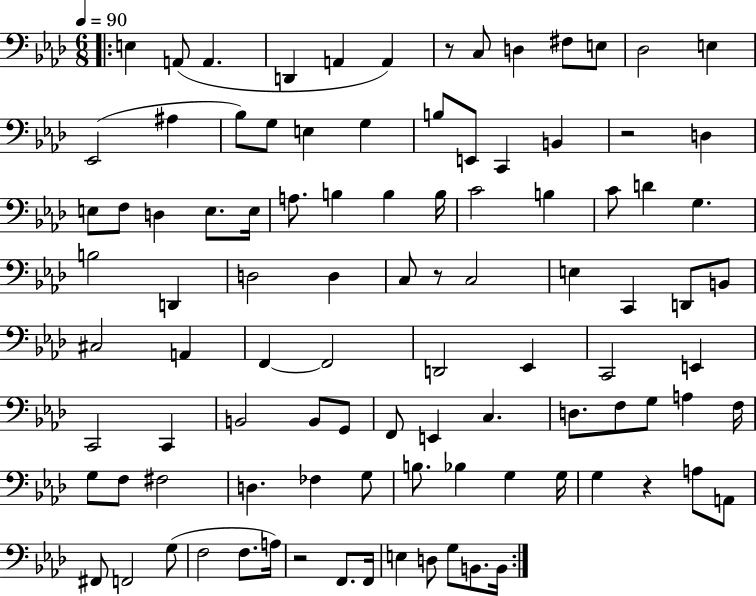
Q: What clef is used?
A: bass